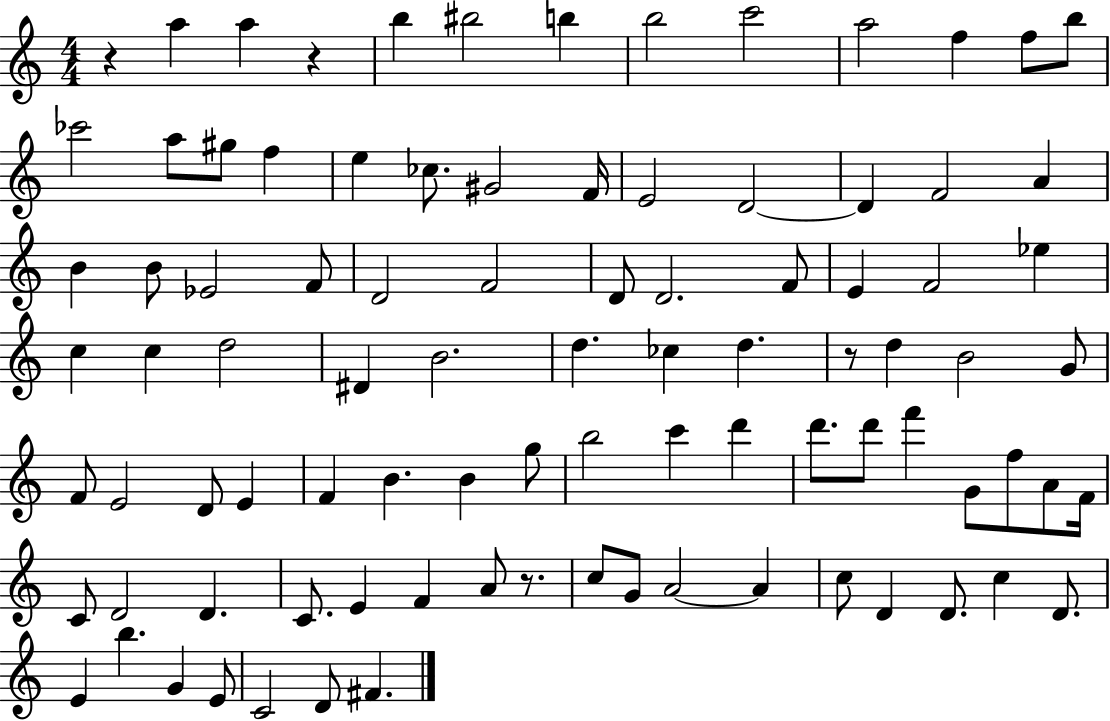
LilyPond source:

{
  \clef treble
  \numericTimeSignature
  \time 4/4
  \key c \major
  r4 a''4 a''4 r4 | b''4 bis''2 b''4 | b''2 c'''2 | a''2 f''4 f''8 b''8 | \break ces'''2 a''8 gis''8 f''4 | e''4 ces''8. gis'2 f'16 | e'2 d'2~ | d'4 f'2 a'4 | \break b'4 b'8 ees'2 f'8 | d'2 f'2 | d'8 d'2. f'8 | e'4 f'2 ees''4 | \break c''4 c''4 d''2 | dis'4 b'2. | d''4. ces''4 d''4. | r8 d''4 b'2 g'8 | \break f'8 e'2 d'8 e'4 | f'4 b'4. b'4 g''8 | b''2 c'''4 d'''4 | d'''8. d'''8 f'''4 g'8 f''8 a'8 f'16 | \break c'8 d'2 d'4. | c'8. e'4 f'4 a'8 r8. | c''8 g'8 a'2~ a'4 | c''8 d'4 d'8. c''4 d'8. | \break e'4 b''4. g'4 e'8 | c'2 d'8 fis'4. | \bar "|."
}